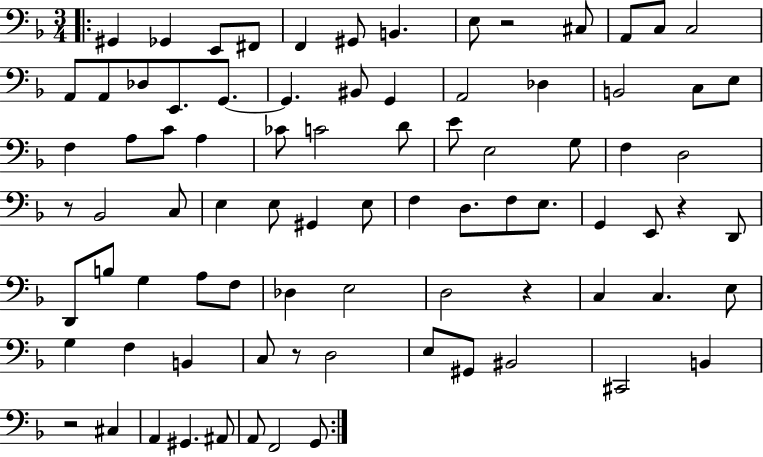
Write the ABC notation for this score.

X:1
T:
M:3/4
L:1/8
K:F clef=bass
|: ^G,,2 _G,,2 E,, ^F,, | F,,2 ^G,, =B,,3 | E, z4 ^C, | A,, C, C,4 |
A,, A,, _D, E,,3/2 G,,3/2- | G,,3 ^B,, G,,2 | A,,4 _D,2 | =B,,4 C, E, |
F,2 A, C A,2 | _C =C4 D | E E,4 G, | F,2 D,4 |
z B,,4 C, | E,2 E, ^G,,2 E, | F,2 D,3/2 F, E,3/2 | G,,2 E,, z2 D,, |
D,, =B, G,2 A, F, | _D,2 E,4 | D,4 z2 | C,2 C,3 E, |
G,2 F,2 =B,,2 | C, z D,4 | E, ^G,, ^B,,4 | ^C,,4 =B,,2 |
z4 ^C,2 | A,,2 ^G,,3 ^A,, | A,, F,,4 G,, :|